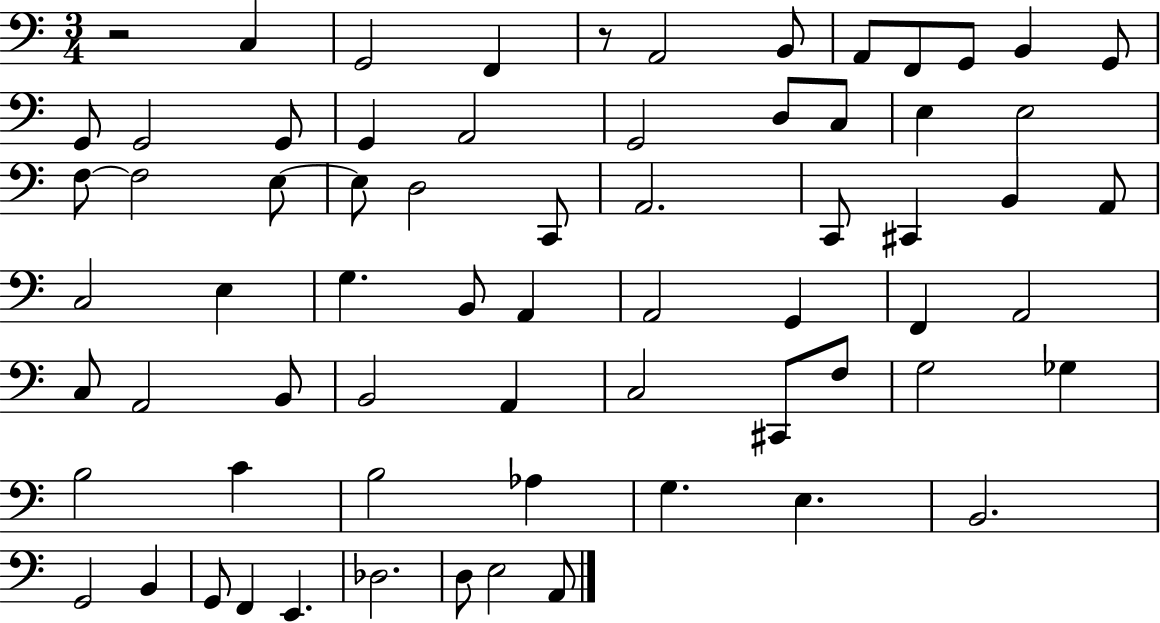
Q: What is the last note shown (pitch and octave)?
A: A2